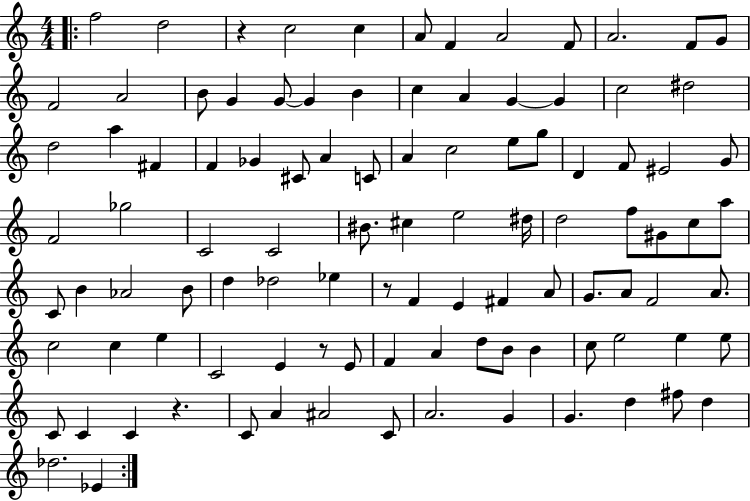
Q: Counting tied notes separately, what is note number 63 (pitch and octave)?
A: F#4